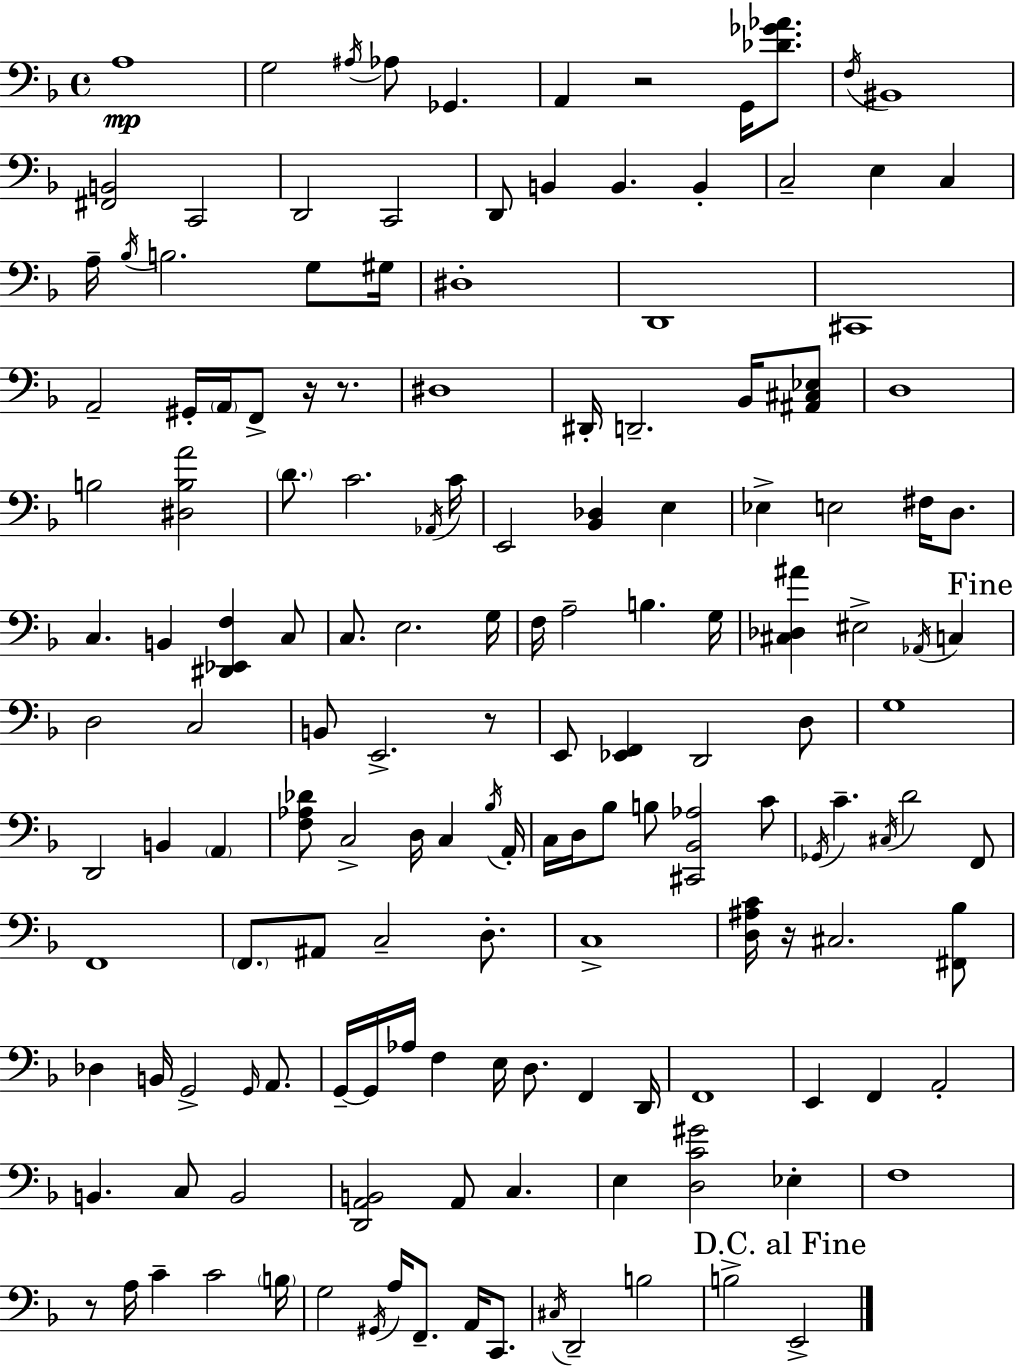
A3/w G3/h {A#3/s} Ab3/e Gb2/q. A2/q R/h G2/s [Db4,Gb4,Ab4]/e. {F3/s} B#2/w [F#2,B2]/h C2/h D2/h C2/h D2/e B2/q B2/q. B2/q C3/h E3/q C3/q A3/s {Bb3/s} B3/h. G3/e G#3/s D#3/w D2/w C#2/w A2/h G#2/s A2/s F2/e R/s R/e. D#3/w D#2/s D2/h. Bb2/s [A#2,C#3,Eb3]/e D3/w B3/h [D#3,B3,A4]/h D4/e. C4/h. {Ab2/s} C4/s E2/h [Bb2,Db3]/q E3/q Eb3/q E3/h F#3/s D3/e. C3/q. B2/q [D#2,Eb2,F3]/q C3/e C3/e. E3/h. G3/s F3/s A3/h B3/q. G3/s [C#3,Db3,A#4]/q E#3/h {Ab2/s} C3/q D3/h C3/h B2/e E2/h. R/e E2/e [Eb2,F2]/q D2/h D3/e G3/w D2/h B2/q A2/q [F3,Ab3,Db4]/e C3/h D3/s C3/q {Bb3/s} A2/s C3/s D3/s Bb3/e B3/e [C#2,Bb2,Ab3]/h C4/e {Gb2/s} C4/q. {C#3/s} D4/h F2/e F2/w F2/e. A#2/e C3/h D3/e. C3/w [D3,A#3,C4]/s R/s C#3/h. [F#2,Bb3]/e Db3/q B2/s G2/h {G2/s} A2/e. G2/s G2/s Ab3/s F3/q E3/s D3/e. F2/q D2/s F2/w E2/q F2/q A2/h B2/q. C3/e B2/h [D2,A2,B2]/h A2/e C3/q. E3/q [D3,C4,G#4]/h Eb3/q F3/w R/e A3/s C4/q C4/h B3/s G3/h {G#2/s} A3/s F2/e. A2/s C2/e. {C#3/s} D2/h B3/h B3/h E2/h